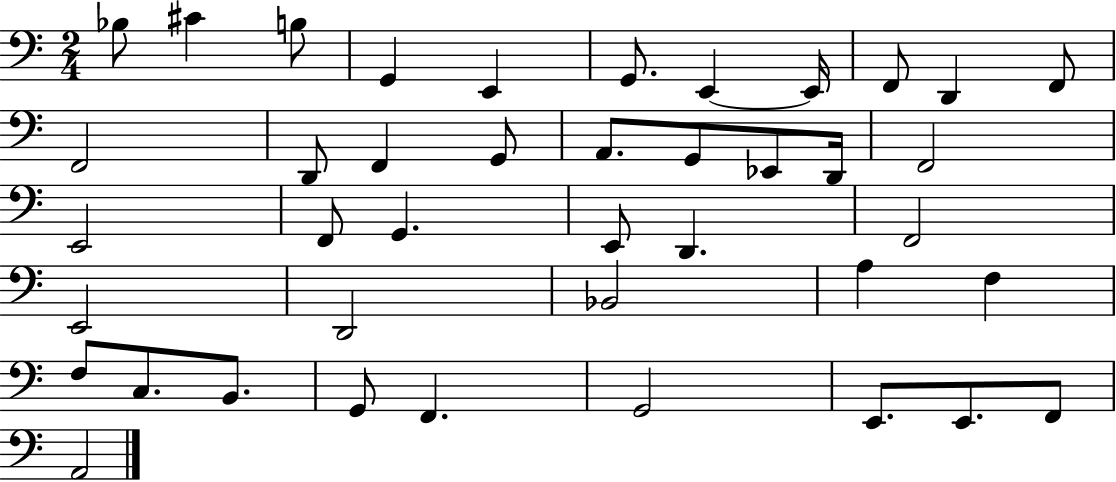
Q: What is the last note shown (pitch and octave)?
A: A2